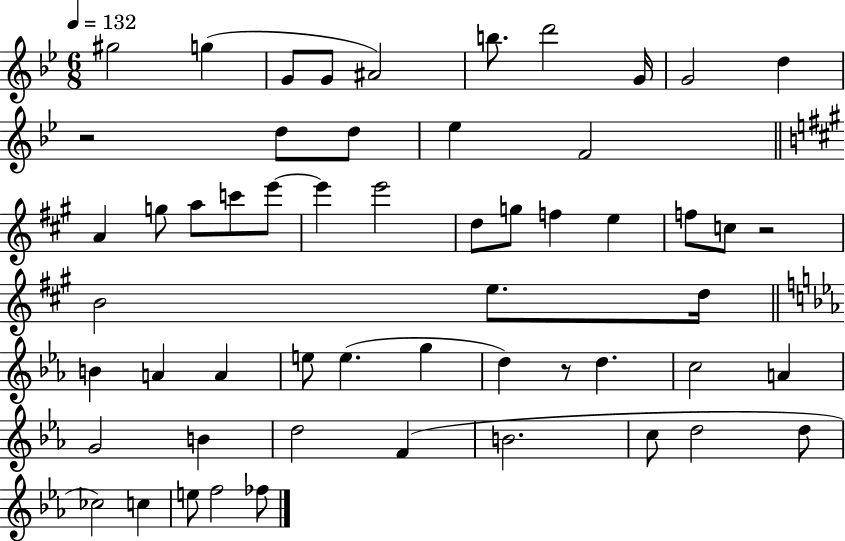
X:1
T:
M:6/8
L:1/8
Q:1/4=132
K:Bb
^g4 (=g2 | G G ^A4) | =b3/2 d'4 G/2 | G4 d2 |
z4 d d | e2 F4 ||
K:A
A2 =g a =c' e'- | e'2 e'4 | d =g =f2 e2 | =f =c z4 |
B4 e3/2 d/2 ||
K:Eb
=B2 =A2 =A2 | =e (=e3 g2 | d2) z d3 | c4 =A2 |
G4 =B2 | d4 (F2 | =B6 | c d4 d |
_c4) =c2 | =e f4 _f |]